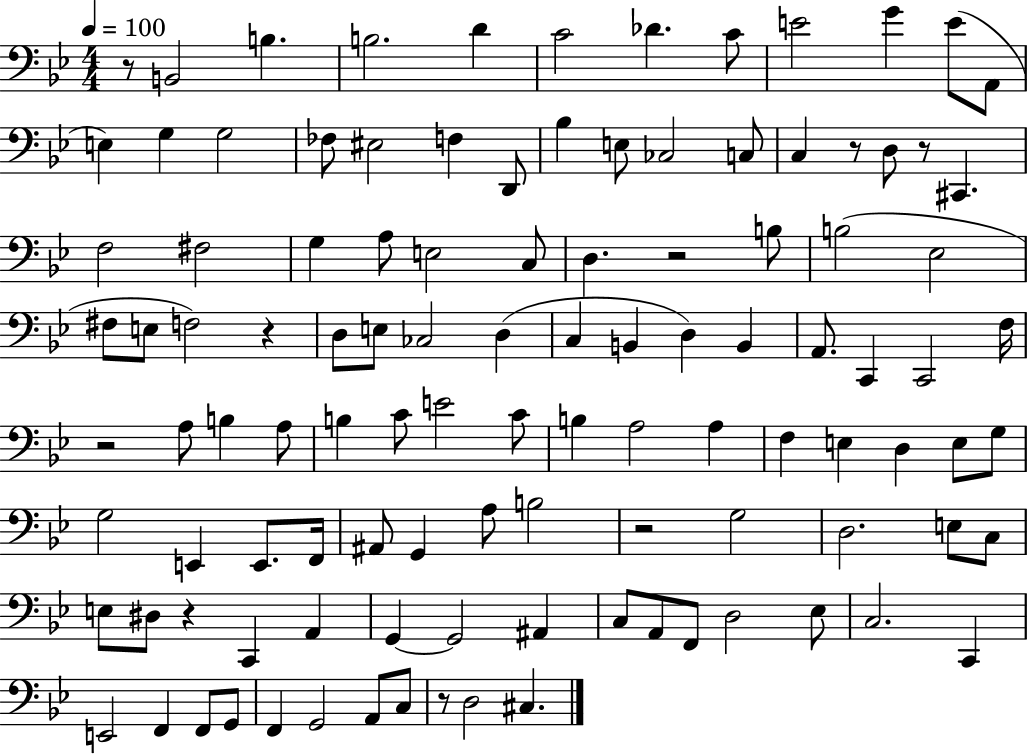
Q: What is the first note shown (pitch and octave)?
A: B2